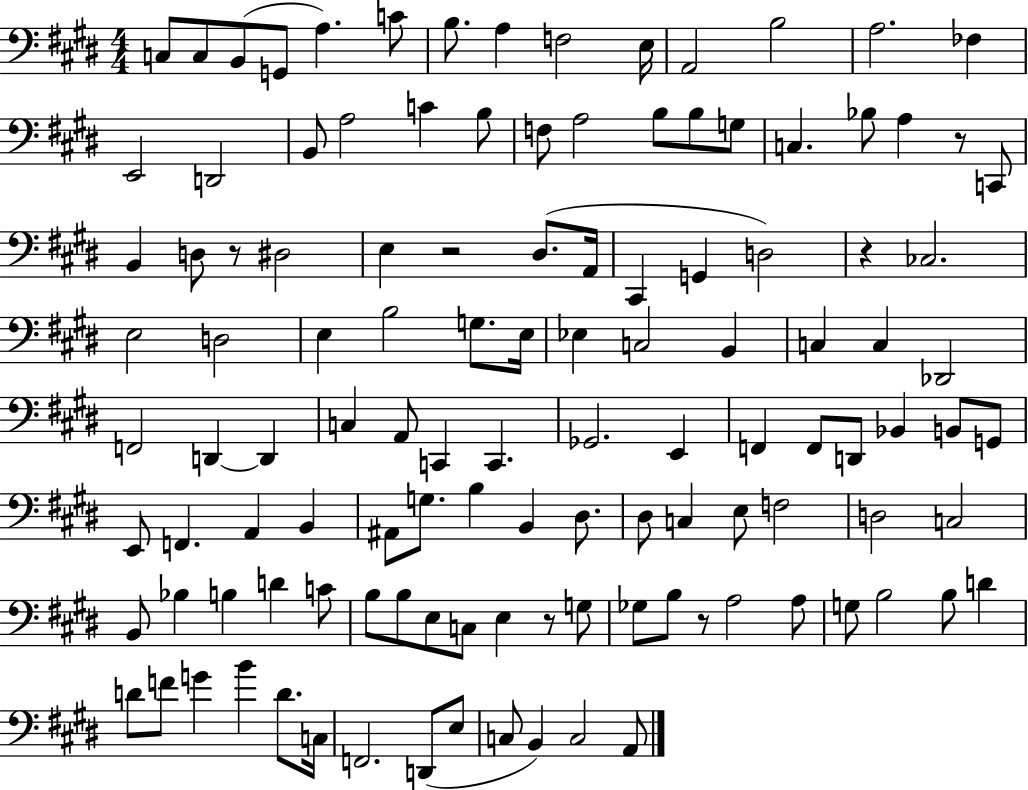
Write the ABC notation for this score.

X:1
T:
M:4/4
L:1/8
K:E clef=bass
=C, =C, (B,, =G,, A,3) =C | B,3/2 A,2 =F,4 E,/2 | A,,4 B,4 | A,6 _F,2 |
E,,4 =D,,4 | B,, A,4 =C2 B, | =F, A,4 B, B, =G, | =C,3 _B, A,2 z =C,, |
B,,2 =D, z ^D,4 | E,2 z4 (D,3/2 A,,/2 | C,,2 =G,,2 =D,4) | z2 _C,6 |
E,4 =D,4 | E,2 B,4 =G,3/2 E,/2 | _E,2 =C,4 B,,2 | =C,2 =C,2 _D,,4 |
=F,,4 =D,,2- =D,,2 | =C,2 A,, =C,,2 =C,,3 | _G,,6 E,,2 | =F,,2 =F,, =D,, _B,,2 =B,, =G,, |
E,, =F,,3 A,,2 B,,2 | ^A,, =G,3/2 B,2 B,,2 D,3/2 | D, =C,2 E, =F,4 | =D,4 =C,4 |
B,, _B,2 =B,2 =D2 =C | B, B, E, =C, E,2 z =G, | _G, B, z A,4 A, | =G, B,4 B, =D2 |
=D =F =G2 B2 =D3/2 =C,/2 | =F,,6 (=D,, E, | =C, B,,2) =C,4 A,, |]